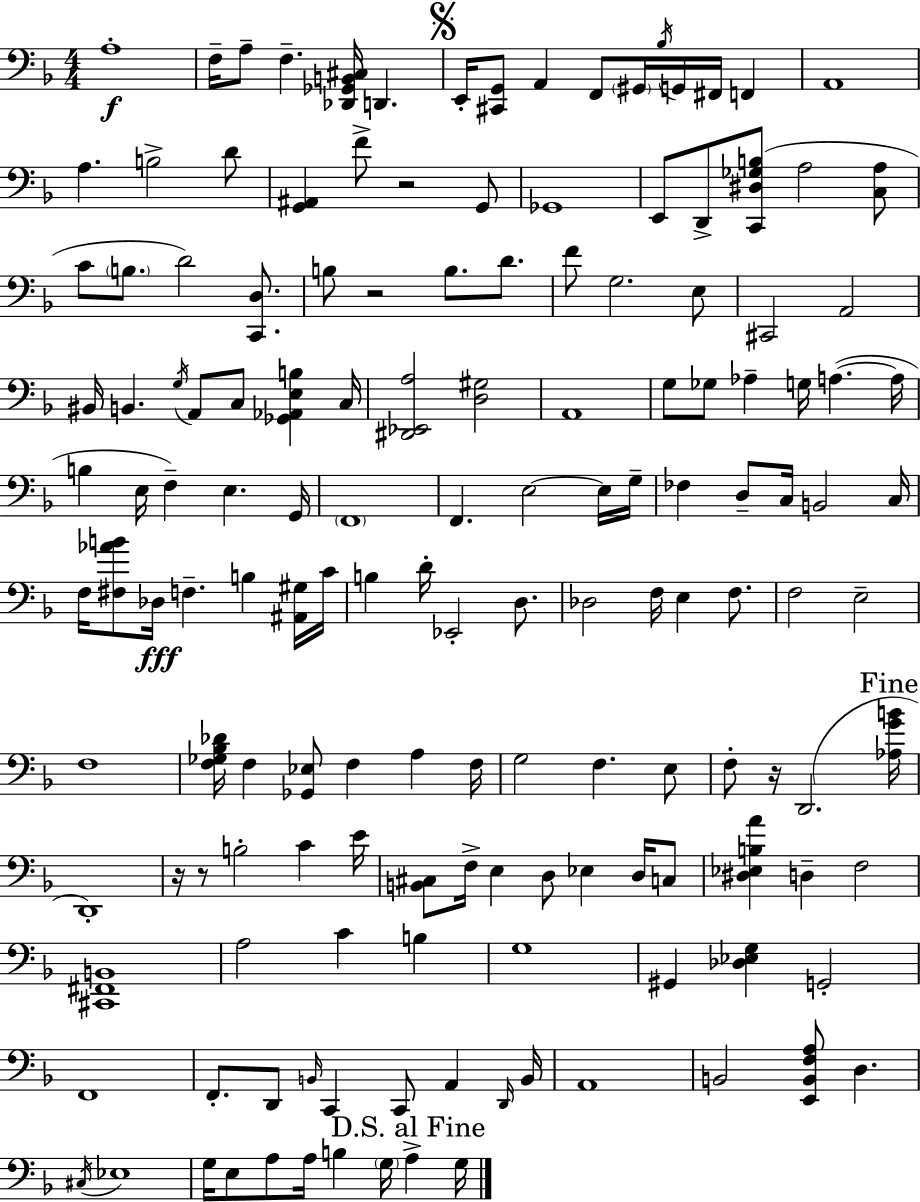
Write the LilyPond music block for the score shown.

{
  \clef bass
  \numericTimeSignature
  \time 4/4
  \key d \minor
  a1-.\f | f16-- a8-- f4.-- <des, ges, b, cis>16 d,4. | \mark \markup { \musicglyph "scripts.segno" } e,16-. <cis, g,>8 a,4 f,8 \parenthesize gis,16 \acciaccatura { bes16 } g,16 fis,16 f,4 | a,1 | \break a4. b2-> d'8 | <g, ais,>4 f'8-> r2 g,8 | ges,1 | e,8 d,8-> <c, dis ges b>8( a2 <c a>8 | \break c'8 \parenthesize b8. d'2) <c, d>8. | b8 r2 b8. d'8. | f'8 g2. e8 | cis,2 a,2 | \break bis,16 b,4. \acciaccatura { g16 } a,8 c8 <ges, aes, e b>4 c16 | <dis, ees, a>2 <d gis>2 | a,1 | g8 ges8 aes4-- g16 a4.~( a16 | \break b4 e16 f4--) e4. g,16 | \parenthesize f,1 | f,4. e2~ e16 g16-- | fes4 d8-- c16 b,2 c16 | \break f16 <fis aes' b'>8 des16\fff f4.-- b4 <ais, gis>16 c'16 | b4 d'16-. ees,2-. d8. | des2 f16 e4 f8. | f2 e2-- | \break f1 | <f ges bes des'>16 f4 <ges, ees>8 f4 a4 f16 | g2 f4. e8 | f8-. r16 d,2.( <aes g' b'>16 | \break \once \override Score.RehearsalMark.break-visibility = #begin-of-line-invisible \once \override Score.RehearsalMark.self-alignment-X = #RIGHT \mark "Fine" d,1-.) | r16 r8 b2-. c'4 e'16 | <b, cis>8 f16-> e4 d8 ees4 d16 c8 | <dis ees b a'>4 d4-- f2 | \break <cis, fis, b,>1 | a2 c'4 b4 | g1 | gis,4 <des ees g>4 g,2-. | \break f,1 | f,8.-. d,8 \grace { b,16 } c,4 c,8 a,4 \grace { d,16 } b,16 | a,1 | b,2 <e, b, f a>8 d4. | \break \acciaccatura { cis16 } ees1 | g16 e8 a8 a16 b4 \parenthesize g16 a4-> g16 | \once \override Score.RehearsalMark.break-visibility = #begin-of-line-invisible \once \override Score.RehearsalMark.self-alignment-X = #RIGHT \mark "D.S. al Fine" \bar "|."
}